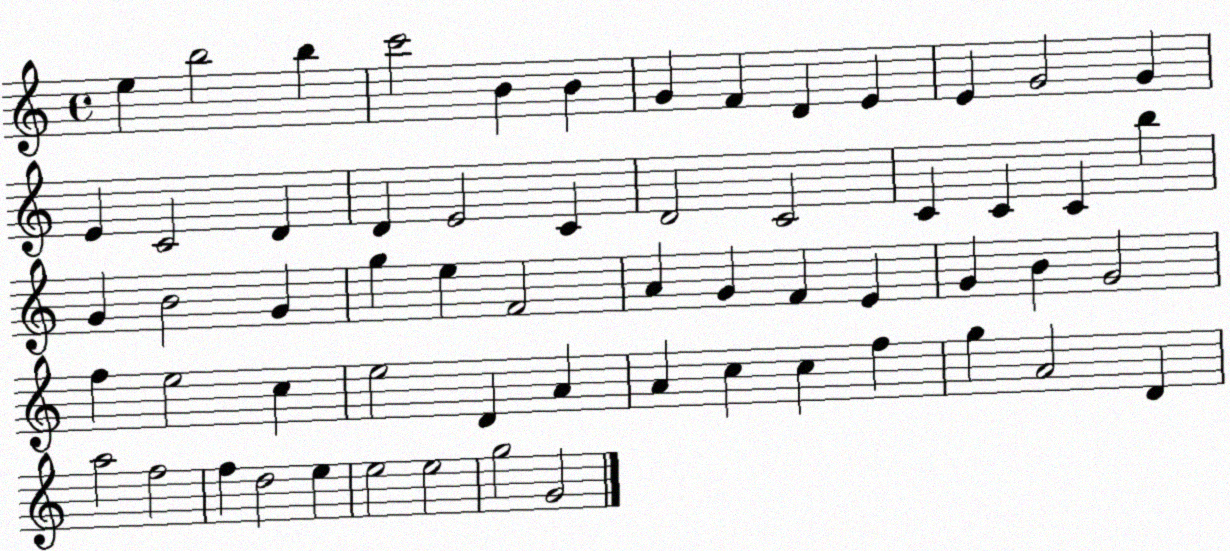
X:1
T:
M:C
L:1/8
K:C
e2 b4 b2 | c'4 B2 B2 | G2 F2 D2 E2 | E2 G4 G2 |
E2 C4 D2 | D2 E4 C2 | D4 C4 | C2 C2 C2 b2 |
G2 B4 G2 | g2 e2 F4 | A2 G2 F2 E2 | G2 B2 G4 |
f2 e4 c2 | e4 D2 A2 | A2 c2 c2 f2 | g2 A4 D2 |
a4 f4 | f2 d4 e2 | e4 e4 | g4 G4 |]